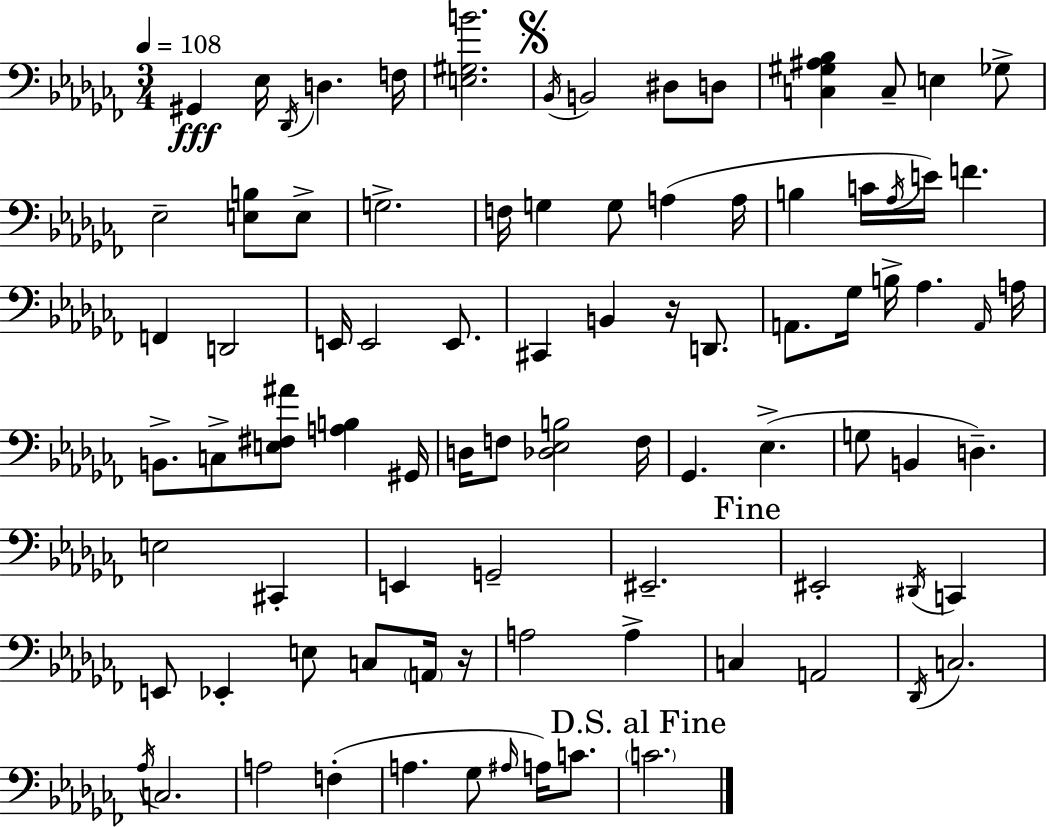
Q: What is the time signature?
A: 3/4